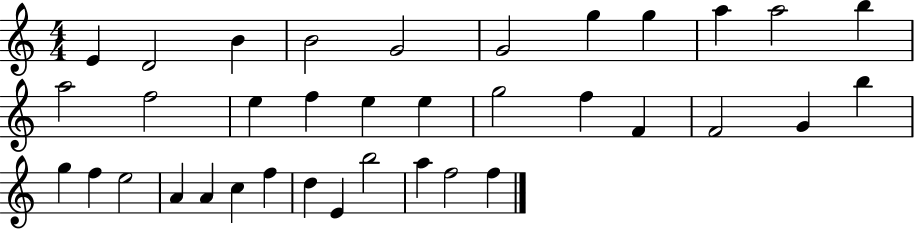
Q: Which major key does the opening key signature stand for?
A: C major